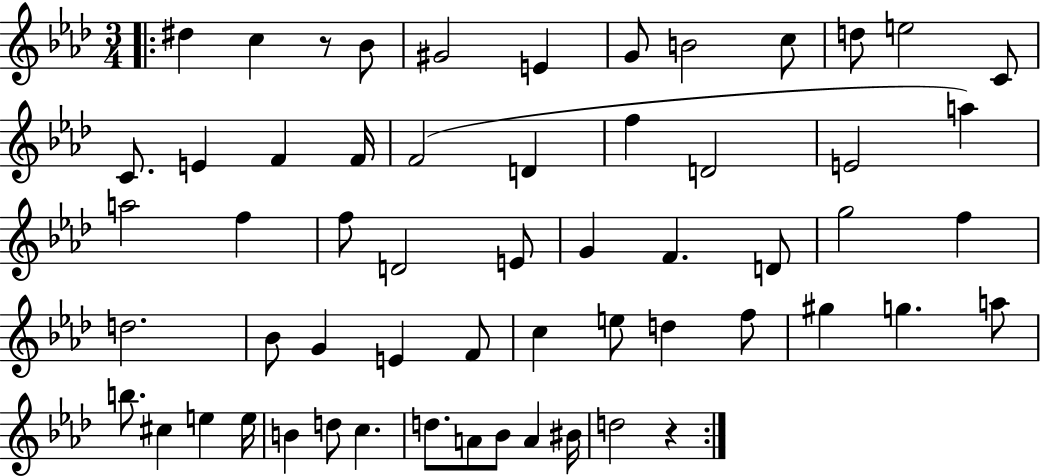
X:1
T:
M:3/4
L:1/8
K:Ab
|: ^d2 c2 z B | ^G4 =E2 | G =B4 c | =d =e4 C |
C3/2 =E2 F2 F/2 | (F4 =D2 | f2 =D4 | =E4 =a2) |
=a4 f2 | f =D4 =E | G2 F3 =D | g4 f2 |
=d6 | B G2 =E2 F | c2 =e =d2 f | ^g2 =g3 =a |
=b3/2 ^c2 =e2 =e/2 | =B2 =d c3 | =d3/2 =A B =A2 ^B/2 | =d4 z2 :|